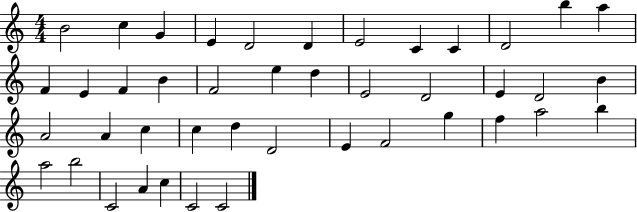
B4/h C5/q G4/q E4/q D4/h D4/q E4/h C4/q C4/q D4/h B5/q A5/q F4/q E4/q F4/q B4/q F4/h E5/q D5/q E4/h D4/h E4/q D4/h B4/q A4/h A4/q C5/q C5/q D5/q D4/h E4/q F4/h G5/q F5/q A5/h B5/q A5/h B5/h C4/h A4/q C5/q C4/h C4/h